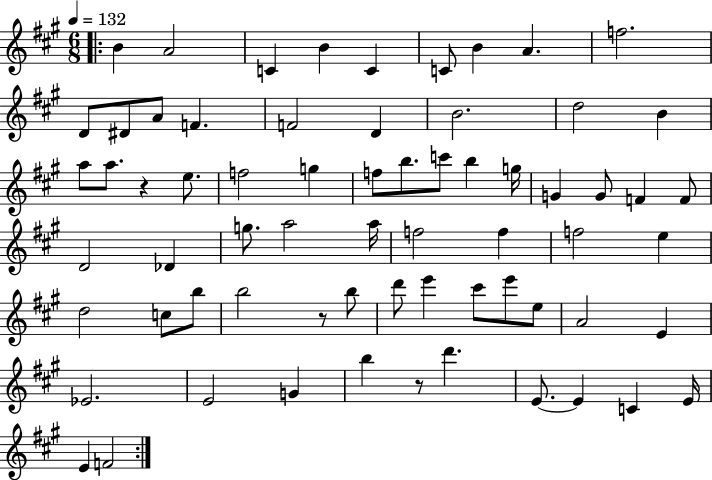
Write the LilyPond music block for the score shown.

{
  \clef treble
  \numericTimeSignature
  \time 6/8
  \key a \major
  \tempo 4 = 132
  \repeat volta 2 { \bar ".|:" b'4 a'2 | c'4 b'4 c'4 | c'8 b'4 a'4. | f''2. | \break d'8 dis'8 a'8 f'4. | f'2 d'4 | b'2. | d''2 b'4 | \break a''8 a''8. r4 e''8. | f''2 g''4 | f''8 b''8. c'''8 b''4 g''16 | g'4 g'8 f'4 f'8 | \break d'2 des'4 | g''8. a''2 a''16 | f''2 f''4 | f''2 e''4 | \break d''2 c''8 b''8 | b''2 r8 b''8 | d'''8 e'''4 cis'''8 e'''8 e''8 | a'2 e'4 | \break ees'2. | e'2 g'4 | b''4 r8 d'''4. | e'8.~ e'4 c'4 e'16 | \break e'4 f'2 | }
}